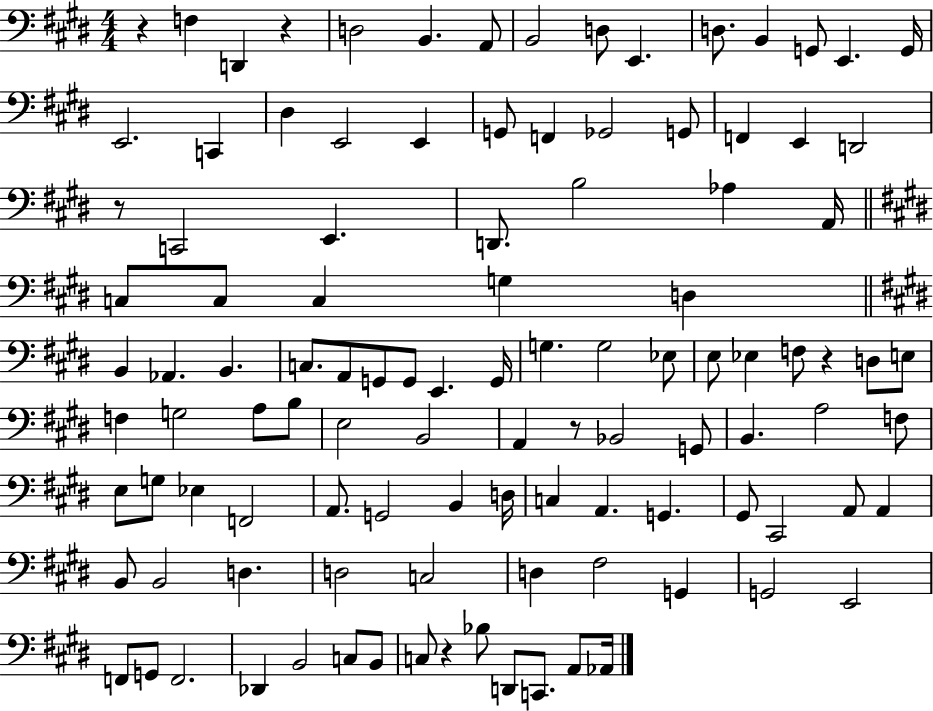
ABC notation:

X:1
T:
M:4/4
L:1/8
K:E clef=bass
z2 =F,2 =D,,2 z2 | =D,4 B,,3 A,, | B,,4 =D, E,,3 | =D,3/2 B,,2 =G,, E,,3 =G,,/2 |
E,,6 =C,,2 | D,2 E,,4 E,,2 | =G,, =F,,2 _G,,4 =G,, | =F,,2 E,,2 =D,,4 |
z =C,,4 E,,3 | =D,,3/2 B,4 _A,2 =A,,/2 ||
K:E clef=bass
=C, =C, =C,2 =G,2 =D,2 ||
K:E clef=bass
B,,2 _A,,3 B,,3 | =C,3/2 A,, =G,, =G,, E,,3 =G,,/2 | =G,3 =G,4 _E, | E, _E,2 =F, z2 =D, =E, |
=F,2 =G,4 A, B, | E,4 B,,4 | A,,2 z _B,,4 =G,, | B,,3 A,4 =F, |
E, =G, _E,2 =F,,4 | A,,3/2 =G,,4 B,,2 =D,/2 | =C,2 A,,3 =G,,3 | G,, C,,4 A,, A,,2 |
B,, B,,4 =D,3 | =D,4 =C,4 | =D,2 F,4 =G,,2 | =G,,4 E,,4 |
=F,, =G,, =F,,6 | _D,,2 B,,4 =C, B,, | =C, z2 _B, =D,, =C,,3/2 A,, _A,,/2 |]